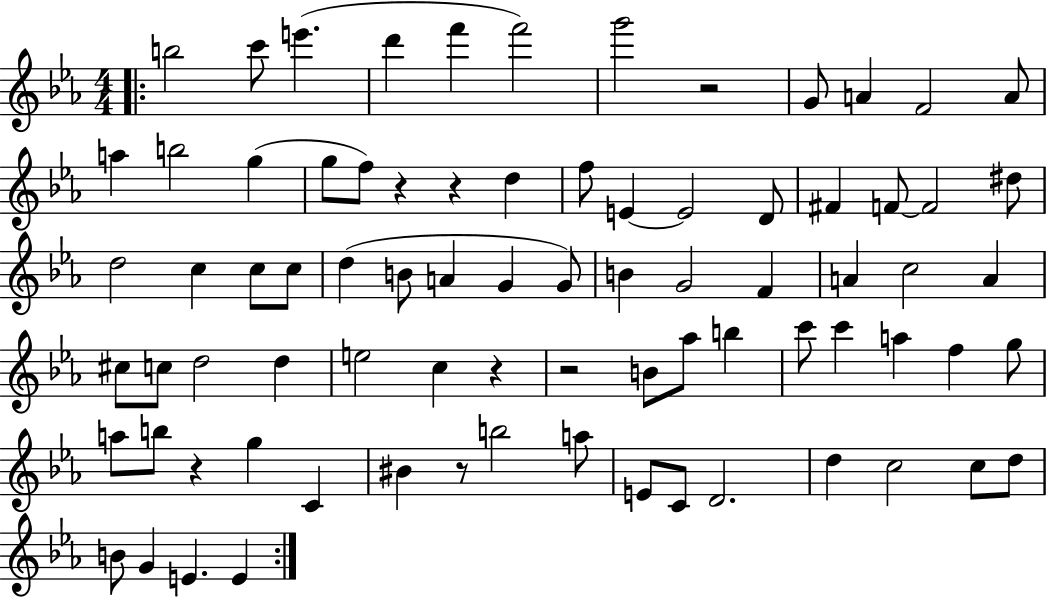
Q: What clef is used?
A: treble